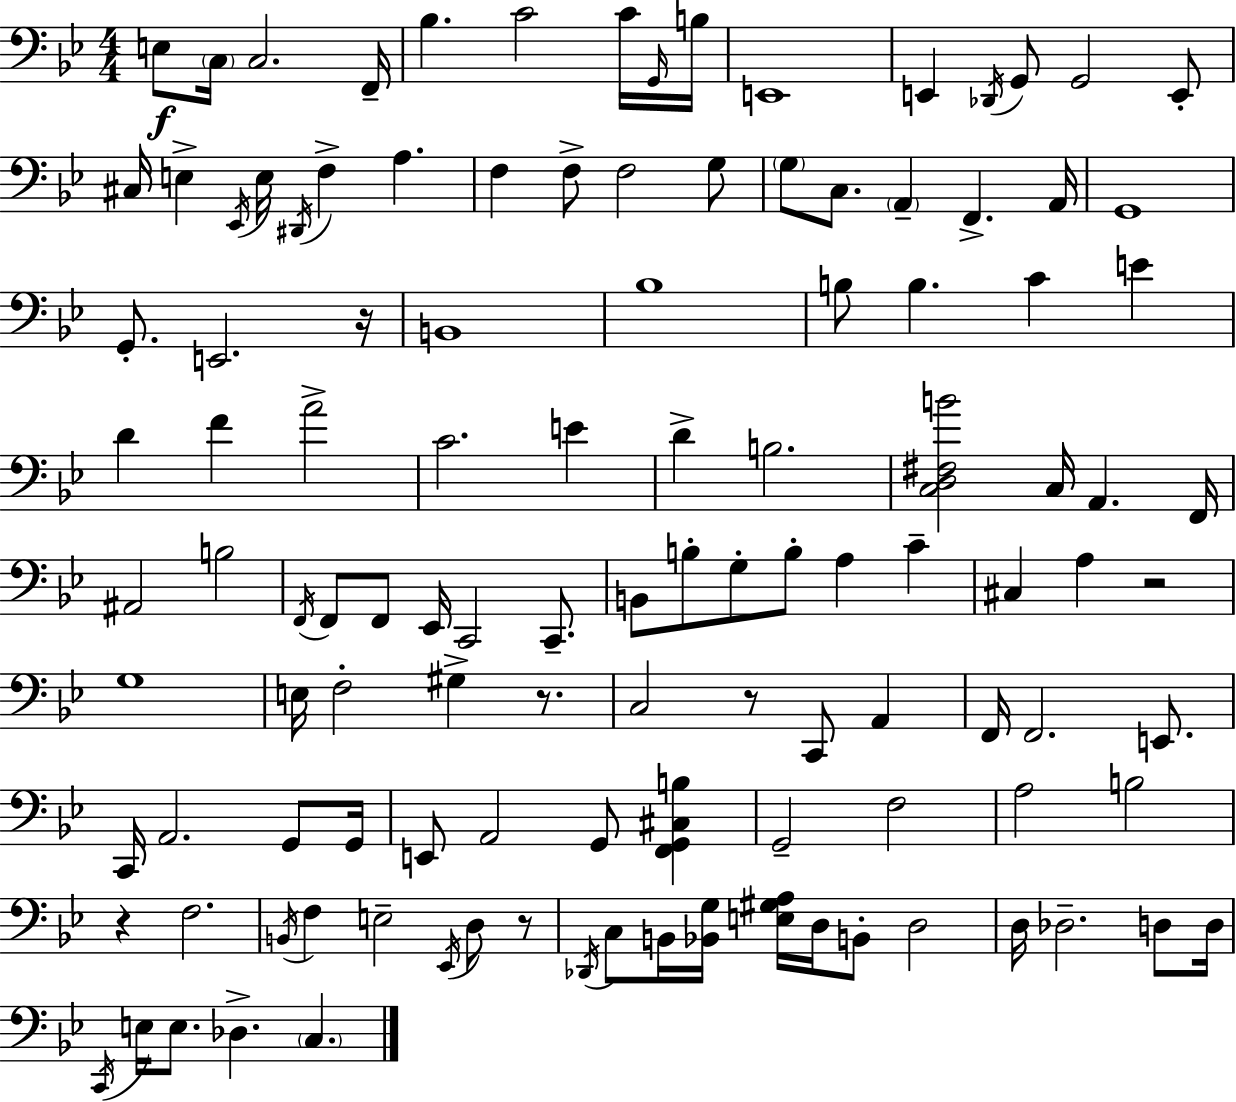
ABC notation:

X:1
T:
M:4/4
L:1/8
K:Gm clef=bass
!f!=E, C,/2 C,6 !tenuto!F,,/2 | B,3 C4 C/2 {G,,/2} =B,/2 | =E,,8 | =E,,2 {/_D,,/2} G,, G,,4 .=E,, |
^C,/2 !accent!=E,2 {/_E,,/2} =E,/2 {/^D,,/2} !accent!F,2 A,3 | F,2 !accent!F, F,4 G, | G, C,3/2 !tenuto!A,,2 !accent!F,,3 A,,/2 | G,,8 |
.G,,3/2 =E,,6 z/2 | =B,,8 | B,8 | =B, =B,3 C2 =E2 |
D2 F2 !accent!A4 | C6 =E2 | !accent!D2 =B,6 | [C,D,^F,=B]4 C,/2 A,,3 =F,,/2 |
^A,,4 =B,4 | {/F,,/2} F,, F,, E,,/2 C,,4 !tenuto!C,,3/2 | =B,, .=B, .G, .=B, A,2 !tenuto!C2 | ^C,2 A,2 z4 |
G,8 | =E,/2 .F,4 !accent!^G,2 z3/2 | C,4 z C,, A,,2 | F,,/2 F,,6 =E,,3/2 |
C,,/2 A,,6 G,, G,,/2 | =E,, A,,4 G,, [F,,G,,^C,=B,]2 | !tenuto!G,,4 F,4 | A,4 =B,4 |
z2 F,6 | {/=B,,/2} F,2 !tenuto!=E,4 {/_E,,/2} D, z | {/_D,,/2} C, =B,,/2 [_B,,G,]/2 [=E,^G,A,]/2 =D,/2 .=B,, =D,4 | D,/2 !tenuto!_D,6 =D, =D,/2 |
{/C,,/2} =E,/2 =E,3/2 !accent!_D,3 C,3 |]